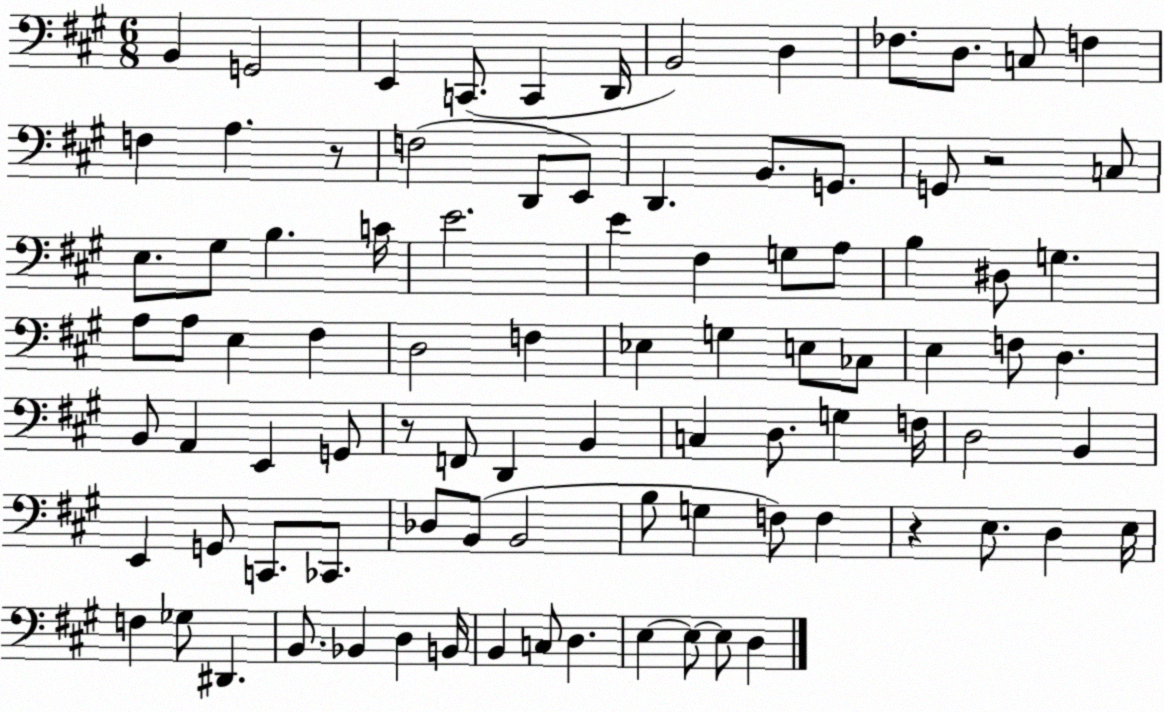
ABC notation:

X:1
T:
M:6/8
L:1/8
K:A clef=bass
B,,2 =G,,4 | E,,2 (=C,,3/2 =C,,2 D,,/2 | B,,4) D,2 | _F,3/2 D,3/2 =C, =F,2 |
=F,2 A,3 z | (=F,4 D,, E,,) | D,,3 B,,3/2 =G,,3/2 | =G,, z4 =C, |
E,3/2 G, B,3 =C/2 | E6 | E2 F,2 =G, A, | B,2 ^D, =G,3 |
A, A, E,2 F,2 | D,4 =F,2 | _E,2 =G,2 =E, _C, | E,2 =F, D,3 |
B,, A,,2 E,,2 =G,, | z =F,, D,,2 B,,2 | =C,2 D,3/2 =G,2 =F,/2 | D,4 B,,2 |
E,,2 =G,, =C,,3/2 _C,,3/2 | _D, (B,, B,,4 | B, =G,2 =F,) =F,2 | z2 E,3/2 D,2 E,/2 |
=F,2 _G, ^D,,3 | B,,3/2 _B,,2 D,2 =B,,/2 | B,,2 =C, D,3 | E,2- E,- E, D,2 |]